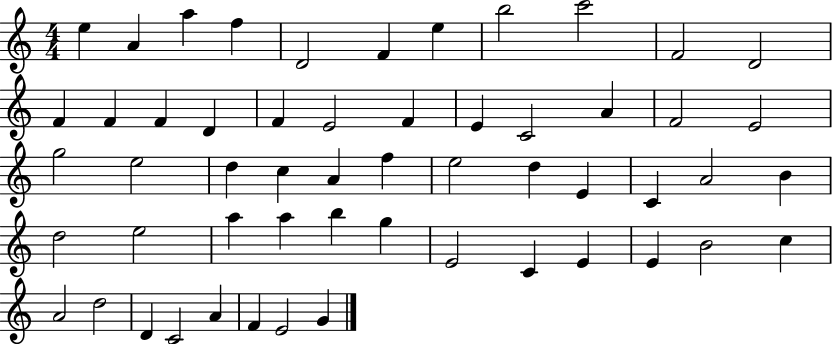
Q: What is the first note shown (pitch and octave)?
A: E5